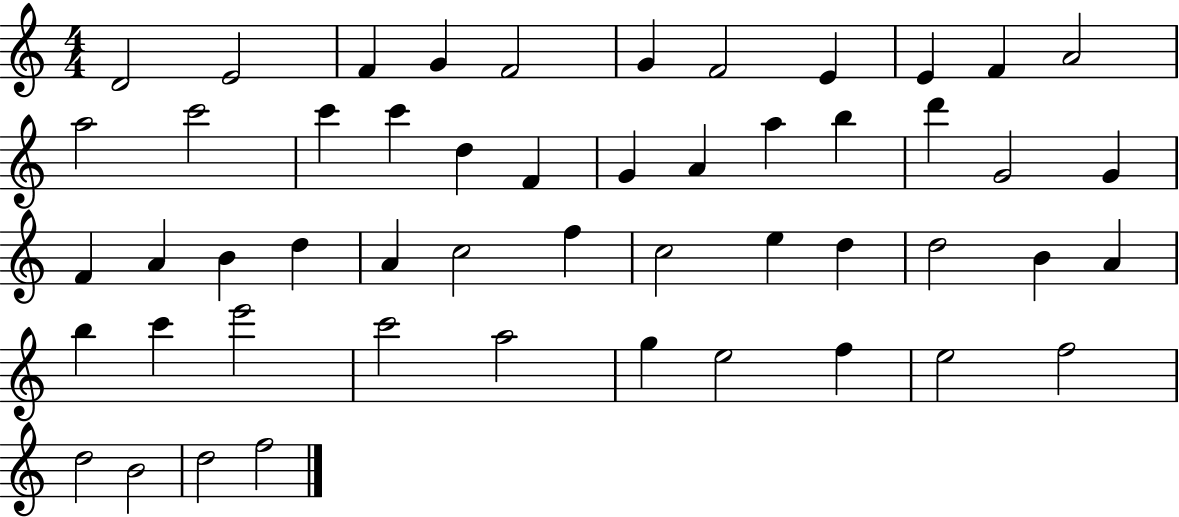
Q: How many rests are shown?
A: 0